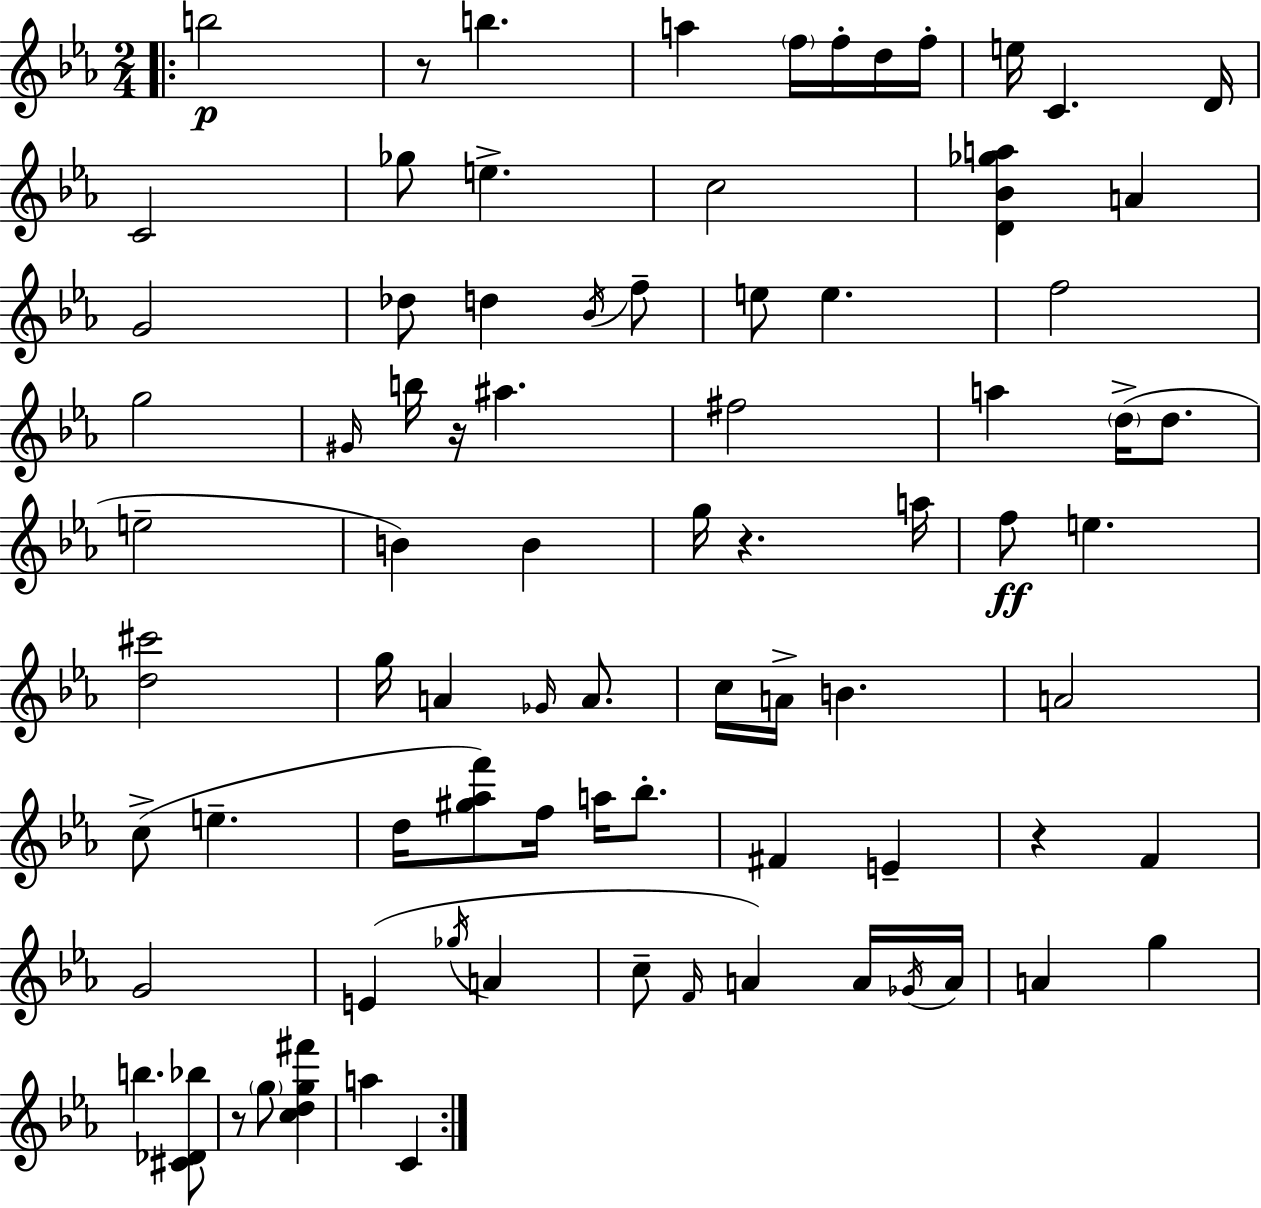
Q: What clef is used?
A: treble